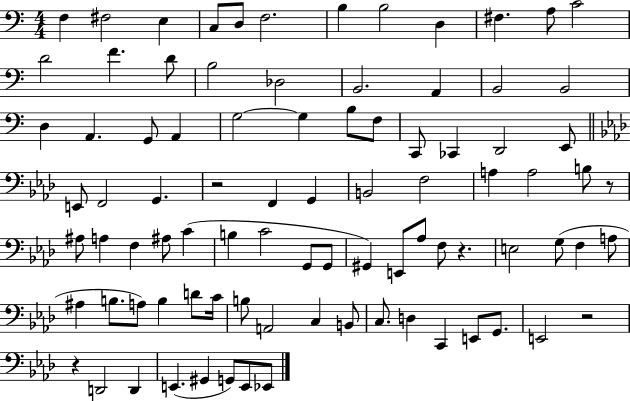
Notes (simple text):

F3/q F#3/h E3/q C3/e D3/e F3/h. B3/q B3/h D3/q F#3/q. A3/e C4/h D4/h F4/q. D4/e B3/h Db3/h B2/h. A2/q B2/h B2/h D3/q A2/q. G2/e A2/q G3/h G3/q B3/e F3/e C2/e Cb2/q D2/h E2/e E2/e F2/h G2/q. R/h F2/q G2/q B2/h F3/h A3/q A3/h B3/e R/e A#3/e A3/q F3/q A#3/e C4/q B3/q C4/h G2/e G2/e G#2/q E2/e Ab3/e F3/e R/q. E3/h G3/e F3/q A3/e A#3/q B3/e. A3/e B3/q D4/e C4/s B3/e A2/h C3/q B2/e C3/e. D3/q C2/q E2/e G2/e. E2/h R/h R/q D2/h D2/q E2/q. G#2/q G2/e E2/e Eb2/e